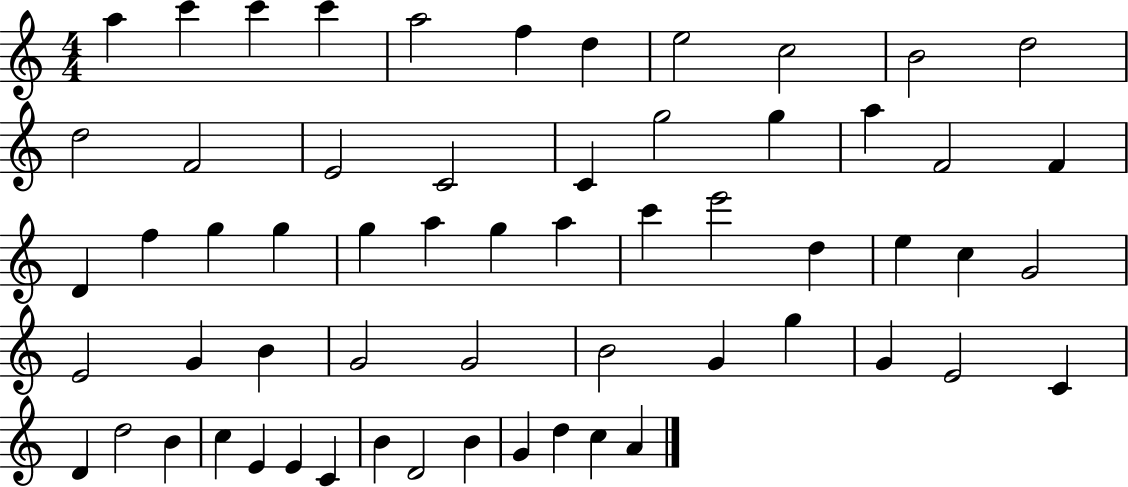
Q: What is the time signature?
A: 4/4